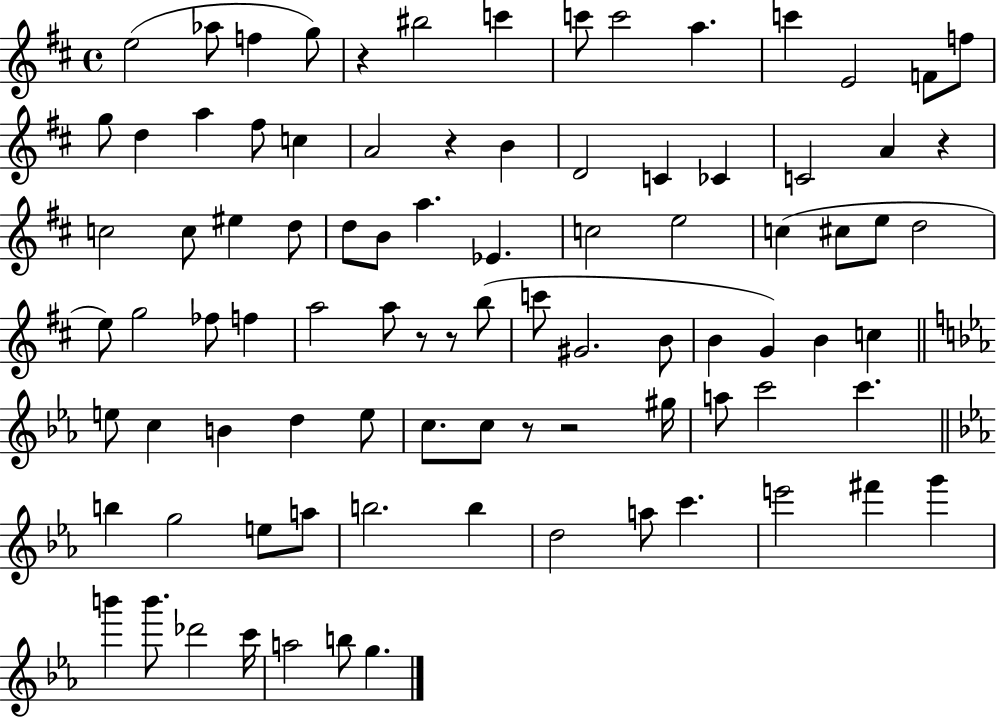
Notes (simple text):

E5/h Ab5/e F5/q G5/e R/q B#5/h C6/q C6/e C6/h A5/q. C6/q E4/h F4/e F5/e G5/e D5/q A5/q F#5/e C5/q A4/h R/q B4/q D4/h C4/q Cb4/q C4/h A4/q R/q C5/h C5/e E#5/q D5/e D5/e B4/e A5/q. Eb4/q. C5/h E5/h C5/q C#5/e E5/e D5/h E5/e G5/h Fb5/e F5/q A5/h A5/e R/e R/e B5/e C6/e G#4/h. B4/e B4/q G4/q B4/q C5/q E5/e C5/q B4/q D5/q E5/e C5/e. C5/e R/e R/h G#5/s A5/e C6/h C6/q. B5/q G5/h E5/e A5/e B5/h. B5/q D5/h A5/e C6/q. E6/h F#6/q G6/q B6/q B6/e. Db6/h C6/s A5/h B5/e G5/q.